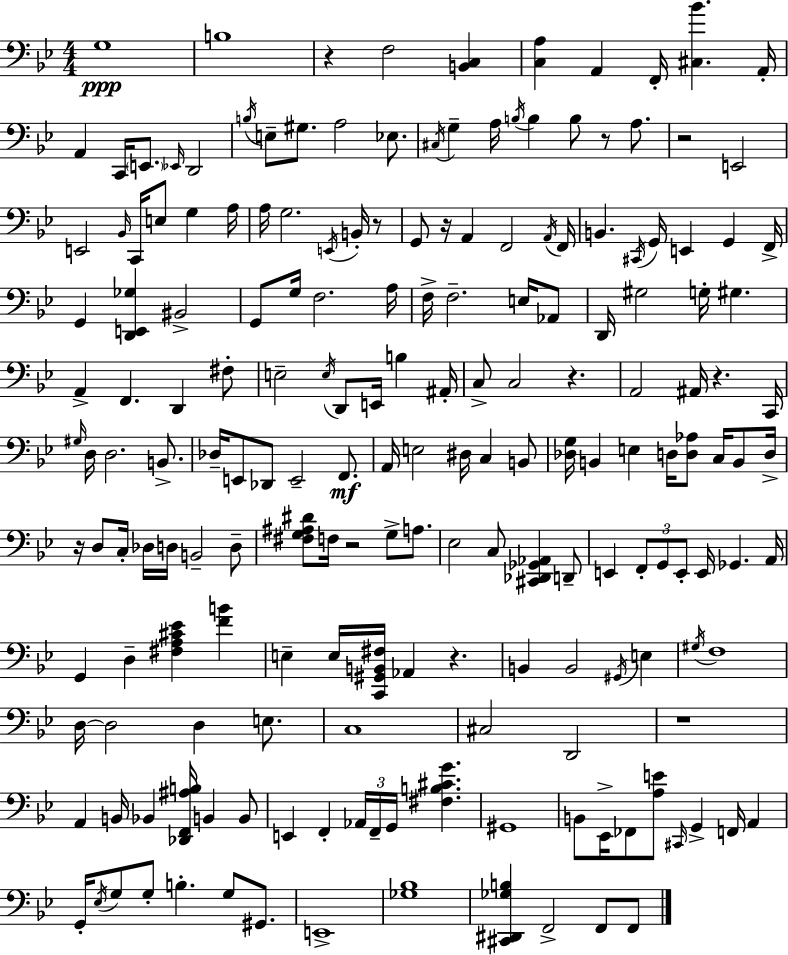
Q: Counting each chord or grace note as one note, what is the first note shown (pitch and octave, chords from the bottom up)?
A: G3